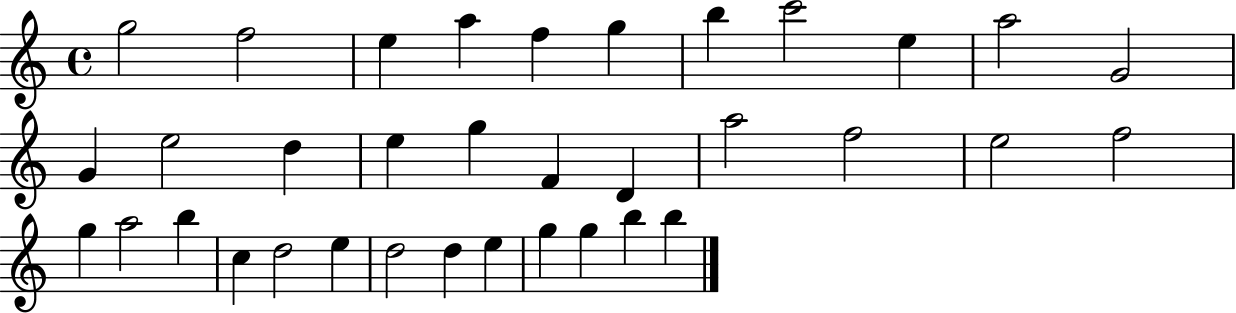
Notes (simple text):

G5/h F5/h E5/q A5/q F5/q G5/q B5/q C6/h E5/q A5/h G4/h G4/q E5/h D5/q E5/q G5/q F4/q D4/q A5/h F5/h E5/h F5/h G5/q A5/h B5/q C5/q D5/h E5/q D5/h D5/q E5/q G5/q G5/q B5/q B5/q